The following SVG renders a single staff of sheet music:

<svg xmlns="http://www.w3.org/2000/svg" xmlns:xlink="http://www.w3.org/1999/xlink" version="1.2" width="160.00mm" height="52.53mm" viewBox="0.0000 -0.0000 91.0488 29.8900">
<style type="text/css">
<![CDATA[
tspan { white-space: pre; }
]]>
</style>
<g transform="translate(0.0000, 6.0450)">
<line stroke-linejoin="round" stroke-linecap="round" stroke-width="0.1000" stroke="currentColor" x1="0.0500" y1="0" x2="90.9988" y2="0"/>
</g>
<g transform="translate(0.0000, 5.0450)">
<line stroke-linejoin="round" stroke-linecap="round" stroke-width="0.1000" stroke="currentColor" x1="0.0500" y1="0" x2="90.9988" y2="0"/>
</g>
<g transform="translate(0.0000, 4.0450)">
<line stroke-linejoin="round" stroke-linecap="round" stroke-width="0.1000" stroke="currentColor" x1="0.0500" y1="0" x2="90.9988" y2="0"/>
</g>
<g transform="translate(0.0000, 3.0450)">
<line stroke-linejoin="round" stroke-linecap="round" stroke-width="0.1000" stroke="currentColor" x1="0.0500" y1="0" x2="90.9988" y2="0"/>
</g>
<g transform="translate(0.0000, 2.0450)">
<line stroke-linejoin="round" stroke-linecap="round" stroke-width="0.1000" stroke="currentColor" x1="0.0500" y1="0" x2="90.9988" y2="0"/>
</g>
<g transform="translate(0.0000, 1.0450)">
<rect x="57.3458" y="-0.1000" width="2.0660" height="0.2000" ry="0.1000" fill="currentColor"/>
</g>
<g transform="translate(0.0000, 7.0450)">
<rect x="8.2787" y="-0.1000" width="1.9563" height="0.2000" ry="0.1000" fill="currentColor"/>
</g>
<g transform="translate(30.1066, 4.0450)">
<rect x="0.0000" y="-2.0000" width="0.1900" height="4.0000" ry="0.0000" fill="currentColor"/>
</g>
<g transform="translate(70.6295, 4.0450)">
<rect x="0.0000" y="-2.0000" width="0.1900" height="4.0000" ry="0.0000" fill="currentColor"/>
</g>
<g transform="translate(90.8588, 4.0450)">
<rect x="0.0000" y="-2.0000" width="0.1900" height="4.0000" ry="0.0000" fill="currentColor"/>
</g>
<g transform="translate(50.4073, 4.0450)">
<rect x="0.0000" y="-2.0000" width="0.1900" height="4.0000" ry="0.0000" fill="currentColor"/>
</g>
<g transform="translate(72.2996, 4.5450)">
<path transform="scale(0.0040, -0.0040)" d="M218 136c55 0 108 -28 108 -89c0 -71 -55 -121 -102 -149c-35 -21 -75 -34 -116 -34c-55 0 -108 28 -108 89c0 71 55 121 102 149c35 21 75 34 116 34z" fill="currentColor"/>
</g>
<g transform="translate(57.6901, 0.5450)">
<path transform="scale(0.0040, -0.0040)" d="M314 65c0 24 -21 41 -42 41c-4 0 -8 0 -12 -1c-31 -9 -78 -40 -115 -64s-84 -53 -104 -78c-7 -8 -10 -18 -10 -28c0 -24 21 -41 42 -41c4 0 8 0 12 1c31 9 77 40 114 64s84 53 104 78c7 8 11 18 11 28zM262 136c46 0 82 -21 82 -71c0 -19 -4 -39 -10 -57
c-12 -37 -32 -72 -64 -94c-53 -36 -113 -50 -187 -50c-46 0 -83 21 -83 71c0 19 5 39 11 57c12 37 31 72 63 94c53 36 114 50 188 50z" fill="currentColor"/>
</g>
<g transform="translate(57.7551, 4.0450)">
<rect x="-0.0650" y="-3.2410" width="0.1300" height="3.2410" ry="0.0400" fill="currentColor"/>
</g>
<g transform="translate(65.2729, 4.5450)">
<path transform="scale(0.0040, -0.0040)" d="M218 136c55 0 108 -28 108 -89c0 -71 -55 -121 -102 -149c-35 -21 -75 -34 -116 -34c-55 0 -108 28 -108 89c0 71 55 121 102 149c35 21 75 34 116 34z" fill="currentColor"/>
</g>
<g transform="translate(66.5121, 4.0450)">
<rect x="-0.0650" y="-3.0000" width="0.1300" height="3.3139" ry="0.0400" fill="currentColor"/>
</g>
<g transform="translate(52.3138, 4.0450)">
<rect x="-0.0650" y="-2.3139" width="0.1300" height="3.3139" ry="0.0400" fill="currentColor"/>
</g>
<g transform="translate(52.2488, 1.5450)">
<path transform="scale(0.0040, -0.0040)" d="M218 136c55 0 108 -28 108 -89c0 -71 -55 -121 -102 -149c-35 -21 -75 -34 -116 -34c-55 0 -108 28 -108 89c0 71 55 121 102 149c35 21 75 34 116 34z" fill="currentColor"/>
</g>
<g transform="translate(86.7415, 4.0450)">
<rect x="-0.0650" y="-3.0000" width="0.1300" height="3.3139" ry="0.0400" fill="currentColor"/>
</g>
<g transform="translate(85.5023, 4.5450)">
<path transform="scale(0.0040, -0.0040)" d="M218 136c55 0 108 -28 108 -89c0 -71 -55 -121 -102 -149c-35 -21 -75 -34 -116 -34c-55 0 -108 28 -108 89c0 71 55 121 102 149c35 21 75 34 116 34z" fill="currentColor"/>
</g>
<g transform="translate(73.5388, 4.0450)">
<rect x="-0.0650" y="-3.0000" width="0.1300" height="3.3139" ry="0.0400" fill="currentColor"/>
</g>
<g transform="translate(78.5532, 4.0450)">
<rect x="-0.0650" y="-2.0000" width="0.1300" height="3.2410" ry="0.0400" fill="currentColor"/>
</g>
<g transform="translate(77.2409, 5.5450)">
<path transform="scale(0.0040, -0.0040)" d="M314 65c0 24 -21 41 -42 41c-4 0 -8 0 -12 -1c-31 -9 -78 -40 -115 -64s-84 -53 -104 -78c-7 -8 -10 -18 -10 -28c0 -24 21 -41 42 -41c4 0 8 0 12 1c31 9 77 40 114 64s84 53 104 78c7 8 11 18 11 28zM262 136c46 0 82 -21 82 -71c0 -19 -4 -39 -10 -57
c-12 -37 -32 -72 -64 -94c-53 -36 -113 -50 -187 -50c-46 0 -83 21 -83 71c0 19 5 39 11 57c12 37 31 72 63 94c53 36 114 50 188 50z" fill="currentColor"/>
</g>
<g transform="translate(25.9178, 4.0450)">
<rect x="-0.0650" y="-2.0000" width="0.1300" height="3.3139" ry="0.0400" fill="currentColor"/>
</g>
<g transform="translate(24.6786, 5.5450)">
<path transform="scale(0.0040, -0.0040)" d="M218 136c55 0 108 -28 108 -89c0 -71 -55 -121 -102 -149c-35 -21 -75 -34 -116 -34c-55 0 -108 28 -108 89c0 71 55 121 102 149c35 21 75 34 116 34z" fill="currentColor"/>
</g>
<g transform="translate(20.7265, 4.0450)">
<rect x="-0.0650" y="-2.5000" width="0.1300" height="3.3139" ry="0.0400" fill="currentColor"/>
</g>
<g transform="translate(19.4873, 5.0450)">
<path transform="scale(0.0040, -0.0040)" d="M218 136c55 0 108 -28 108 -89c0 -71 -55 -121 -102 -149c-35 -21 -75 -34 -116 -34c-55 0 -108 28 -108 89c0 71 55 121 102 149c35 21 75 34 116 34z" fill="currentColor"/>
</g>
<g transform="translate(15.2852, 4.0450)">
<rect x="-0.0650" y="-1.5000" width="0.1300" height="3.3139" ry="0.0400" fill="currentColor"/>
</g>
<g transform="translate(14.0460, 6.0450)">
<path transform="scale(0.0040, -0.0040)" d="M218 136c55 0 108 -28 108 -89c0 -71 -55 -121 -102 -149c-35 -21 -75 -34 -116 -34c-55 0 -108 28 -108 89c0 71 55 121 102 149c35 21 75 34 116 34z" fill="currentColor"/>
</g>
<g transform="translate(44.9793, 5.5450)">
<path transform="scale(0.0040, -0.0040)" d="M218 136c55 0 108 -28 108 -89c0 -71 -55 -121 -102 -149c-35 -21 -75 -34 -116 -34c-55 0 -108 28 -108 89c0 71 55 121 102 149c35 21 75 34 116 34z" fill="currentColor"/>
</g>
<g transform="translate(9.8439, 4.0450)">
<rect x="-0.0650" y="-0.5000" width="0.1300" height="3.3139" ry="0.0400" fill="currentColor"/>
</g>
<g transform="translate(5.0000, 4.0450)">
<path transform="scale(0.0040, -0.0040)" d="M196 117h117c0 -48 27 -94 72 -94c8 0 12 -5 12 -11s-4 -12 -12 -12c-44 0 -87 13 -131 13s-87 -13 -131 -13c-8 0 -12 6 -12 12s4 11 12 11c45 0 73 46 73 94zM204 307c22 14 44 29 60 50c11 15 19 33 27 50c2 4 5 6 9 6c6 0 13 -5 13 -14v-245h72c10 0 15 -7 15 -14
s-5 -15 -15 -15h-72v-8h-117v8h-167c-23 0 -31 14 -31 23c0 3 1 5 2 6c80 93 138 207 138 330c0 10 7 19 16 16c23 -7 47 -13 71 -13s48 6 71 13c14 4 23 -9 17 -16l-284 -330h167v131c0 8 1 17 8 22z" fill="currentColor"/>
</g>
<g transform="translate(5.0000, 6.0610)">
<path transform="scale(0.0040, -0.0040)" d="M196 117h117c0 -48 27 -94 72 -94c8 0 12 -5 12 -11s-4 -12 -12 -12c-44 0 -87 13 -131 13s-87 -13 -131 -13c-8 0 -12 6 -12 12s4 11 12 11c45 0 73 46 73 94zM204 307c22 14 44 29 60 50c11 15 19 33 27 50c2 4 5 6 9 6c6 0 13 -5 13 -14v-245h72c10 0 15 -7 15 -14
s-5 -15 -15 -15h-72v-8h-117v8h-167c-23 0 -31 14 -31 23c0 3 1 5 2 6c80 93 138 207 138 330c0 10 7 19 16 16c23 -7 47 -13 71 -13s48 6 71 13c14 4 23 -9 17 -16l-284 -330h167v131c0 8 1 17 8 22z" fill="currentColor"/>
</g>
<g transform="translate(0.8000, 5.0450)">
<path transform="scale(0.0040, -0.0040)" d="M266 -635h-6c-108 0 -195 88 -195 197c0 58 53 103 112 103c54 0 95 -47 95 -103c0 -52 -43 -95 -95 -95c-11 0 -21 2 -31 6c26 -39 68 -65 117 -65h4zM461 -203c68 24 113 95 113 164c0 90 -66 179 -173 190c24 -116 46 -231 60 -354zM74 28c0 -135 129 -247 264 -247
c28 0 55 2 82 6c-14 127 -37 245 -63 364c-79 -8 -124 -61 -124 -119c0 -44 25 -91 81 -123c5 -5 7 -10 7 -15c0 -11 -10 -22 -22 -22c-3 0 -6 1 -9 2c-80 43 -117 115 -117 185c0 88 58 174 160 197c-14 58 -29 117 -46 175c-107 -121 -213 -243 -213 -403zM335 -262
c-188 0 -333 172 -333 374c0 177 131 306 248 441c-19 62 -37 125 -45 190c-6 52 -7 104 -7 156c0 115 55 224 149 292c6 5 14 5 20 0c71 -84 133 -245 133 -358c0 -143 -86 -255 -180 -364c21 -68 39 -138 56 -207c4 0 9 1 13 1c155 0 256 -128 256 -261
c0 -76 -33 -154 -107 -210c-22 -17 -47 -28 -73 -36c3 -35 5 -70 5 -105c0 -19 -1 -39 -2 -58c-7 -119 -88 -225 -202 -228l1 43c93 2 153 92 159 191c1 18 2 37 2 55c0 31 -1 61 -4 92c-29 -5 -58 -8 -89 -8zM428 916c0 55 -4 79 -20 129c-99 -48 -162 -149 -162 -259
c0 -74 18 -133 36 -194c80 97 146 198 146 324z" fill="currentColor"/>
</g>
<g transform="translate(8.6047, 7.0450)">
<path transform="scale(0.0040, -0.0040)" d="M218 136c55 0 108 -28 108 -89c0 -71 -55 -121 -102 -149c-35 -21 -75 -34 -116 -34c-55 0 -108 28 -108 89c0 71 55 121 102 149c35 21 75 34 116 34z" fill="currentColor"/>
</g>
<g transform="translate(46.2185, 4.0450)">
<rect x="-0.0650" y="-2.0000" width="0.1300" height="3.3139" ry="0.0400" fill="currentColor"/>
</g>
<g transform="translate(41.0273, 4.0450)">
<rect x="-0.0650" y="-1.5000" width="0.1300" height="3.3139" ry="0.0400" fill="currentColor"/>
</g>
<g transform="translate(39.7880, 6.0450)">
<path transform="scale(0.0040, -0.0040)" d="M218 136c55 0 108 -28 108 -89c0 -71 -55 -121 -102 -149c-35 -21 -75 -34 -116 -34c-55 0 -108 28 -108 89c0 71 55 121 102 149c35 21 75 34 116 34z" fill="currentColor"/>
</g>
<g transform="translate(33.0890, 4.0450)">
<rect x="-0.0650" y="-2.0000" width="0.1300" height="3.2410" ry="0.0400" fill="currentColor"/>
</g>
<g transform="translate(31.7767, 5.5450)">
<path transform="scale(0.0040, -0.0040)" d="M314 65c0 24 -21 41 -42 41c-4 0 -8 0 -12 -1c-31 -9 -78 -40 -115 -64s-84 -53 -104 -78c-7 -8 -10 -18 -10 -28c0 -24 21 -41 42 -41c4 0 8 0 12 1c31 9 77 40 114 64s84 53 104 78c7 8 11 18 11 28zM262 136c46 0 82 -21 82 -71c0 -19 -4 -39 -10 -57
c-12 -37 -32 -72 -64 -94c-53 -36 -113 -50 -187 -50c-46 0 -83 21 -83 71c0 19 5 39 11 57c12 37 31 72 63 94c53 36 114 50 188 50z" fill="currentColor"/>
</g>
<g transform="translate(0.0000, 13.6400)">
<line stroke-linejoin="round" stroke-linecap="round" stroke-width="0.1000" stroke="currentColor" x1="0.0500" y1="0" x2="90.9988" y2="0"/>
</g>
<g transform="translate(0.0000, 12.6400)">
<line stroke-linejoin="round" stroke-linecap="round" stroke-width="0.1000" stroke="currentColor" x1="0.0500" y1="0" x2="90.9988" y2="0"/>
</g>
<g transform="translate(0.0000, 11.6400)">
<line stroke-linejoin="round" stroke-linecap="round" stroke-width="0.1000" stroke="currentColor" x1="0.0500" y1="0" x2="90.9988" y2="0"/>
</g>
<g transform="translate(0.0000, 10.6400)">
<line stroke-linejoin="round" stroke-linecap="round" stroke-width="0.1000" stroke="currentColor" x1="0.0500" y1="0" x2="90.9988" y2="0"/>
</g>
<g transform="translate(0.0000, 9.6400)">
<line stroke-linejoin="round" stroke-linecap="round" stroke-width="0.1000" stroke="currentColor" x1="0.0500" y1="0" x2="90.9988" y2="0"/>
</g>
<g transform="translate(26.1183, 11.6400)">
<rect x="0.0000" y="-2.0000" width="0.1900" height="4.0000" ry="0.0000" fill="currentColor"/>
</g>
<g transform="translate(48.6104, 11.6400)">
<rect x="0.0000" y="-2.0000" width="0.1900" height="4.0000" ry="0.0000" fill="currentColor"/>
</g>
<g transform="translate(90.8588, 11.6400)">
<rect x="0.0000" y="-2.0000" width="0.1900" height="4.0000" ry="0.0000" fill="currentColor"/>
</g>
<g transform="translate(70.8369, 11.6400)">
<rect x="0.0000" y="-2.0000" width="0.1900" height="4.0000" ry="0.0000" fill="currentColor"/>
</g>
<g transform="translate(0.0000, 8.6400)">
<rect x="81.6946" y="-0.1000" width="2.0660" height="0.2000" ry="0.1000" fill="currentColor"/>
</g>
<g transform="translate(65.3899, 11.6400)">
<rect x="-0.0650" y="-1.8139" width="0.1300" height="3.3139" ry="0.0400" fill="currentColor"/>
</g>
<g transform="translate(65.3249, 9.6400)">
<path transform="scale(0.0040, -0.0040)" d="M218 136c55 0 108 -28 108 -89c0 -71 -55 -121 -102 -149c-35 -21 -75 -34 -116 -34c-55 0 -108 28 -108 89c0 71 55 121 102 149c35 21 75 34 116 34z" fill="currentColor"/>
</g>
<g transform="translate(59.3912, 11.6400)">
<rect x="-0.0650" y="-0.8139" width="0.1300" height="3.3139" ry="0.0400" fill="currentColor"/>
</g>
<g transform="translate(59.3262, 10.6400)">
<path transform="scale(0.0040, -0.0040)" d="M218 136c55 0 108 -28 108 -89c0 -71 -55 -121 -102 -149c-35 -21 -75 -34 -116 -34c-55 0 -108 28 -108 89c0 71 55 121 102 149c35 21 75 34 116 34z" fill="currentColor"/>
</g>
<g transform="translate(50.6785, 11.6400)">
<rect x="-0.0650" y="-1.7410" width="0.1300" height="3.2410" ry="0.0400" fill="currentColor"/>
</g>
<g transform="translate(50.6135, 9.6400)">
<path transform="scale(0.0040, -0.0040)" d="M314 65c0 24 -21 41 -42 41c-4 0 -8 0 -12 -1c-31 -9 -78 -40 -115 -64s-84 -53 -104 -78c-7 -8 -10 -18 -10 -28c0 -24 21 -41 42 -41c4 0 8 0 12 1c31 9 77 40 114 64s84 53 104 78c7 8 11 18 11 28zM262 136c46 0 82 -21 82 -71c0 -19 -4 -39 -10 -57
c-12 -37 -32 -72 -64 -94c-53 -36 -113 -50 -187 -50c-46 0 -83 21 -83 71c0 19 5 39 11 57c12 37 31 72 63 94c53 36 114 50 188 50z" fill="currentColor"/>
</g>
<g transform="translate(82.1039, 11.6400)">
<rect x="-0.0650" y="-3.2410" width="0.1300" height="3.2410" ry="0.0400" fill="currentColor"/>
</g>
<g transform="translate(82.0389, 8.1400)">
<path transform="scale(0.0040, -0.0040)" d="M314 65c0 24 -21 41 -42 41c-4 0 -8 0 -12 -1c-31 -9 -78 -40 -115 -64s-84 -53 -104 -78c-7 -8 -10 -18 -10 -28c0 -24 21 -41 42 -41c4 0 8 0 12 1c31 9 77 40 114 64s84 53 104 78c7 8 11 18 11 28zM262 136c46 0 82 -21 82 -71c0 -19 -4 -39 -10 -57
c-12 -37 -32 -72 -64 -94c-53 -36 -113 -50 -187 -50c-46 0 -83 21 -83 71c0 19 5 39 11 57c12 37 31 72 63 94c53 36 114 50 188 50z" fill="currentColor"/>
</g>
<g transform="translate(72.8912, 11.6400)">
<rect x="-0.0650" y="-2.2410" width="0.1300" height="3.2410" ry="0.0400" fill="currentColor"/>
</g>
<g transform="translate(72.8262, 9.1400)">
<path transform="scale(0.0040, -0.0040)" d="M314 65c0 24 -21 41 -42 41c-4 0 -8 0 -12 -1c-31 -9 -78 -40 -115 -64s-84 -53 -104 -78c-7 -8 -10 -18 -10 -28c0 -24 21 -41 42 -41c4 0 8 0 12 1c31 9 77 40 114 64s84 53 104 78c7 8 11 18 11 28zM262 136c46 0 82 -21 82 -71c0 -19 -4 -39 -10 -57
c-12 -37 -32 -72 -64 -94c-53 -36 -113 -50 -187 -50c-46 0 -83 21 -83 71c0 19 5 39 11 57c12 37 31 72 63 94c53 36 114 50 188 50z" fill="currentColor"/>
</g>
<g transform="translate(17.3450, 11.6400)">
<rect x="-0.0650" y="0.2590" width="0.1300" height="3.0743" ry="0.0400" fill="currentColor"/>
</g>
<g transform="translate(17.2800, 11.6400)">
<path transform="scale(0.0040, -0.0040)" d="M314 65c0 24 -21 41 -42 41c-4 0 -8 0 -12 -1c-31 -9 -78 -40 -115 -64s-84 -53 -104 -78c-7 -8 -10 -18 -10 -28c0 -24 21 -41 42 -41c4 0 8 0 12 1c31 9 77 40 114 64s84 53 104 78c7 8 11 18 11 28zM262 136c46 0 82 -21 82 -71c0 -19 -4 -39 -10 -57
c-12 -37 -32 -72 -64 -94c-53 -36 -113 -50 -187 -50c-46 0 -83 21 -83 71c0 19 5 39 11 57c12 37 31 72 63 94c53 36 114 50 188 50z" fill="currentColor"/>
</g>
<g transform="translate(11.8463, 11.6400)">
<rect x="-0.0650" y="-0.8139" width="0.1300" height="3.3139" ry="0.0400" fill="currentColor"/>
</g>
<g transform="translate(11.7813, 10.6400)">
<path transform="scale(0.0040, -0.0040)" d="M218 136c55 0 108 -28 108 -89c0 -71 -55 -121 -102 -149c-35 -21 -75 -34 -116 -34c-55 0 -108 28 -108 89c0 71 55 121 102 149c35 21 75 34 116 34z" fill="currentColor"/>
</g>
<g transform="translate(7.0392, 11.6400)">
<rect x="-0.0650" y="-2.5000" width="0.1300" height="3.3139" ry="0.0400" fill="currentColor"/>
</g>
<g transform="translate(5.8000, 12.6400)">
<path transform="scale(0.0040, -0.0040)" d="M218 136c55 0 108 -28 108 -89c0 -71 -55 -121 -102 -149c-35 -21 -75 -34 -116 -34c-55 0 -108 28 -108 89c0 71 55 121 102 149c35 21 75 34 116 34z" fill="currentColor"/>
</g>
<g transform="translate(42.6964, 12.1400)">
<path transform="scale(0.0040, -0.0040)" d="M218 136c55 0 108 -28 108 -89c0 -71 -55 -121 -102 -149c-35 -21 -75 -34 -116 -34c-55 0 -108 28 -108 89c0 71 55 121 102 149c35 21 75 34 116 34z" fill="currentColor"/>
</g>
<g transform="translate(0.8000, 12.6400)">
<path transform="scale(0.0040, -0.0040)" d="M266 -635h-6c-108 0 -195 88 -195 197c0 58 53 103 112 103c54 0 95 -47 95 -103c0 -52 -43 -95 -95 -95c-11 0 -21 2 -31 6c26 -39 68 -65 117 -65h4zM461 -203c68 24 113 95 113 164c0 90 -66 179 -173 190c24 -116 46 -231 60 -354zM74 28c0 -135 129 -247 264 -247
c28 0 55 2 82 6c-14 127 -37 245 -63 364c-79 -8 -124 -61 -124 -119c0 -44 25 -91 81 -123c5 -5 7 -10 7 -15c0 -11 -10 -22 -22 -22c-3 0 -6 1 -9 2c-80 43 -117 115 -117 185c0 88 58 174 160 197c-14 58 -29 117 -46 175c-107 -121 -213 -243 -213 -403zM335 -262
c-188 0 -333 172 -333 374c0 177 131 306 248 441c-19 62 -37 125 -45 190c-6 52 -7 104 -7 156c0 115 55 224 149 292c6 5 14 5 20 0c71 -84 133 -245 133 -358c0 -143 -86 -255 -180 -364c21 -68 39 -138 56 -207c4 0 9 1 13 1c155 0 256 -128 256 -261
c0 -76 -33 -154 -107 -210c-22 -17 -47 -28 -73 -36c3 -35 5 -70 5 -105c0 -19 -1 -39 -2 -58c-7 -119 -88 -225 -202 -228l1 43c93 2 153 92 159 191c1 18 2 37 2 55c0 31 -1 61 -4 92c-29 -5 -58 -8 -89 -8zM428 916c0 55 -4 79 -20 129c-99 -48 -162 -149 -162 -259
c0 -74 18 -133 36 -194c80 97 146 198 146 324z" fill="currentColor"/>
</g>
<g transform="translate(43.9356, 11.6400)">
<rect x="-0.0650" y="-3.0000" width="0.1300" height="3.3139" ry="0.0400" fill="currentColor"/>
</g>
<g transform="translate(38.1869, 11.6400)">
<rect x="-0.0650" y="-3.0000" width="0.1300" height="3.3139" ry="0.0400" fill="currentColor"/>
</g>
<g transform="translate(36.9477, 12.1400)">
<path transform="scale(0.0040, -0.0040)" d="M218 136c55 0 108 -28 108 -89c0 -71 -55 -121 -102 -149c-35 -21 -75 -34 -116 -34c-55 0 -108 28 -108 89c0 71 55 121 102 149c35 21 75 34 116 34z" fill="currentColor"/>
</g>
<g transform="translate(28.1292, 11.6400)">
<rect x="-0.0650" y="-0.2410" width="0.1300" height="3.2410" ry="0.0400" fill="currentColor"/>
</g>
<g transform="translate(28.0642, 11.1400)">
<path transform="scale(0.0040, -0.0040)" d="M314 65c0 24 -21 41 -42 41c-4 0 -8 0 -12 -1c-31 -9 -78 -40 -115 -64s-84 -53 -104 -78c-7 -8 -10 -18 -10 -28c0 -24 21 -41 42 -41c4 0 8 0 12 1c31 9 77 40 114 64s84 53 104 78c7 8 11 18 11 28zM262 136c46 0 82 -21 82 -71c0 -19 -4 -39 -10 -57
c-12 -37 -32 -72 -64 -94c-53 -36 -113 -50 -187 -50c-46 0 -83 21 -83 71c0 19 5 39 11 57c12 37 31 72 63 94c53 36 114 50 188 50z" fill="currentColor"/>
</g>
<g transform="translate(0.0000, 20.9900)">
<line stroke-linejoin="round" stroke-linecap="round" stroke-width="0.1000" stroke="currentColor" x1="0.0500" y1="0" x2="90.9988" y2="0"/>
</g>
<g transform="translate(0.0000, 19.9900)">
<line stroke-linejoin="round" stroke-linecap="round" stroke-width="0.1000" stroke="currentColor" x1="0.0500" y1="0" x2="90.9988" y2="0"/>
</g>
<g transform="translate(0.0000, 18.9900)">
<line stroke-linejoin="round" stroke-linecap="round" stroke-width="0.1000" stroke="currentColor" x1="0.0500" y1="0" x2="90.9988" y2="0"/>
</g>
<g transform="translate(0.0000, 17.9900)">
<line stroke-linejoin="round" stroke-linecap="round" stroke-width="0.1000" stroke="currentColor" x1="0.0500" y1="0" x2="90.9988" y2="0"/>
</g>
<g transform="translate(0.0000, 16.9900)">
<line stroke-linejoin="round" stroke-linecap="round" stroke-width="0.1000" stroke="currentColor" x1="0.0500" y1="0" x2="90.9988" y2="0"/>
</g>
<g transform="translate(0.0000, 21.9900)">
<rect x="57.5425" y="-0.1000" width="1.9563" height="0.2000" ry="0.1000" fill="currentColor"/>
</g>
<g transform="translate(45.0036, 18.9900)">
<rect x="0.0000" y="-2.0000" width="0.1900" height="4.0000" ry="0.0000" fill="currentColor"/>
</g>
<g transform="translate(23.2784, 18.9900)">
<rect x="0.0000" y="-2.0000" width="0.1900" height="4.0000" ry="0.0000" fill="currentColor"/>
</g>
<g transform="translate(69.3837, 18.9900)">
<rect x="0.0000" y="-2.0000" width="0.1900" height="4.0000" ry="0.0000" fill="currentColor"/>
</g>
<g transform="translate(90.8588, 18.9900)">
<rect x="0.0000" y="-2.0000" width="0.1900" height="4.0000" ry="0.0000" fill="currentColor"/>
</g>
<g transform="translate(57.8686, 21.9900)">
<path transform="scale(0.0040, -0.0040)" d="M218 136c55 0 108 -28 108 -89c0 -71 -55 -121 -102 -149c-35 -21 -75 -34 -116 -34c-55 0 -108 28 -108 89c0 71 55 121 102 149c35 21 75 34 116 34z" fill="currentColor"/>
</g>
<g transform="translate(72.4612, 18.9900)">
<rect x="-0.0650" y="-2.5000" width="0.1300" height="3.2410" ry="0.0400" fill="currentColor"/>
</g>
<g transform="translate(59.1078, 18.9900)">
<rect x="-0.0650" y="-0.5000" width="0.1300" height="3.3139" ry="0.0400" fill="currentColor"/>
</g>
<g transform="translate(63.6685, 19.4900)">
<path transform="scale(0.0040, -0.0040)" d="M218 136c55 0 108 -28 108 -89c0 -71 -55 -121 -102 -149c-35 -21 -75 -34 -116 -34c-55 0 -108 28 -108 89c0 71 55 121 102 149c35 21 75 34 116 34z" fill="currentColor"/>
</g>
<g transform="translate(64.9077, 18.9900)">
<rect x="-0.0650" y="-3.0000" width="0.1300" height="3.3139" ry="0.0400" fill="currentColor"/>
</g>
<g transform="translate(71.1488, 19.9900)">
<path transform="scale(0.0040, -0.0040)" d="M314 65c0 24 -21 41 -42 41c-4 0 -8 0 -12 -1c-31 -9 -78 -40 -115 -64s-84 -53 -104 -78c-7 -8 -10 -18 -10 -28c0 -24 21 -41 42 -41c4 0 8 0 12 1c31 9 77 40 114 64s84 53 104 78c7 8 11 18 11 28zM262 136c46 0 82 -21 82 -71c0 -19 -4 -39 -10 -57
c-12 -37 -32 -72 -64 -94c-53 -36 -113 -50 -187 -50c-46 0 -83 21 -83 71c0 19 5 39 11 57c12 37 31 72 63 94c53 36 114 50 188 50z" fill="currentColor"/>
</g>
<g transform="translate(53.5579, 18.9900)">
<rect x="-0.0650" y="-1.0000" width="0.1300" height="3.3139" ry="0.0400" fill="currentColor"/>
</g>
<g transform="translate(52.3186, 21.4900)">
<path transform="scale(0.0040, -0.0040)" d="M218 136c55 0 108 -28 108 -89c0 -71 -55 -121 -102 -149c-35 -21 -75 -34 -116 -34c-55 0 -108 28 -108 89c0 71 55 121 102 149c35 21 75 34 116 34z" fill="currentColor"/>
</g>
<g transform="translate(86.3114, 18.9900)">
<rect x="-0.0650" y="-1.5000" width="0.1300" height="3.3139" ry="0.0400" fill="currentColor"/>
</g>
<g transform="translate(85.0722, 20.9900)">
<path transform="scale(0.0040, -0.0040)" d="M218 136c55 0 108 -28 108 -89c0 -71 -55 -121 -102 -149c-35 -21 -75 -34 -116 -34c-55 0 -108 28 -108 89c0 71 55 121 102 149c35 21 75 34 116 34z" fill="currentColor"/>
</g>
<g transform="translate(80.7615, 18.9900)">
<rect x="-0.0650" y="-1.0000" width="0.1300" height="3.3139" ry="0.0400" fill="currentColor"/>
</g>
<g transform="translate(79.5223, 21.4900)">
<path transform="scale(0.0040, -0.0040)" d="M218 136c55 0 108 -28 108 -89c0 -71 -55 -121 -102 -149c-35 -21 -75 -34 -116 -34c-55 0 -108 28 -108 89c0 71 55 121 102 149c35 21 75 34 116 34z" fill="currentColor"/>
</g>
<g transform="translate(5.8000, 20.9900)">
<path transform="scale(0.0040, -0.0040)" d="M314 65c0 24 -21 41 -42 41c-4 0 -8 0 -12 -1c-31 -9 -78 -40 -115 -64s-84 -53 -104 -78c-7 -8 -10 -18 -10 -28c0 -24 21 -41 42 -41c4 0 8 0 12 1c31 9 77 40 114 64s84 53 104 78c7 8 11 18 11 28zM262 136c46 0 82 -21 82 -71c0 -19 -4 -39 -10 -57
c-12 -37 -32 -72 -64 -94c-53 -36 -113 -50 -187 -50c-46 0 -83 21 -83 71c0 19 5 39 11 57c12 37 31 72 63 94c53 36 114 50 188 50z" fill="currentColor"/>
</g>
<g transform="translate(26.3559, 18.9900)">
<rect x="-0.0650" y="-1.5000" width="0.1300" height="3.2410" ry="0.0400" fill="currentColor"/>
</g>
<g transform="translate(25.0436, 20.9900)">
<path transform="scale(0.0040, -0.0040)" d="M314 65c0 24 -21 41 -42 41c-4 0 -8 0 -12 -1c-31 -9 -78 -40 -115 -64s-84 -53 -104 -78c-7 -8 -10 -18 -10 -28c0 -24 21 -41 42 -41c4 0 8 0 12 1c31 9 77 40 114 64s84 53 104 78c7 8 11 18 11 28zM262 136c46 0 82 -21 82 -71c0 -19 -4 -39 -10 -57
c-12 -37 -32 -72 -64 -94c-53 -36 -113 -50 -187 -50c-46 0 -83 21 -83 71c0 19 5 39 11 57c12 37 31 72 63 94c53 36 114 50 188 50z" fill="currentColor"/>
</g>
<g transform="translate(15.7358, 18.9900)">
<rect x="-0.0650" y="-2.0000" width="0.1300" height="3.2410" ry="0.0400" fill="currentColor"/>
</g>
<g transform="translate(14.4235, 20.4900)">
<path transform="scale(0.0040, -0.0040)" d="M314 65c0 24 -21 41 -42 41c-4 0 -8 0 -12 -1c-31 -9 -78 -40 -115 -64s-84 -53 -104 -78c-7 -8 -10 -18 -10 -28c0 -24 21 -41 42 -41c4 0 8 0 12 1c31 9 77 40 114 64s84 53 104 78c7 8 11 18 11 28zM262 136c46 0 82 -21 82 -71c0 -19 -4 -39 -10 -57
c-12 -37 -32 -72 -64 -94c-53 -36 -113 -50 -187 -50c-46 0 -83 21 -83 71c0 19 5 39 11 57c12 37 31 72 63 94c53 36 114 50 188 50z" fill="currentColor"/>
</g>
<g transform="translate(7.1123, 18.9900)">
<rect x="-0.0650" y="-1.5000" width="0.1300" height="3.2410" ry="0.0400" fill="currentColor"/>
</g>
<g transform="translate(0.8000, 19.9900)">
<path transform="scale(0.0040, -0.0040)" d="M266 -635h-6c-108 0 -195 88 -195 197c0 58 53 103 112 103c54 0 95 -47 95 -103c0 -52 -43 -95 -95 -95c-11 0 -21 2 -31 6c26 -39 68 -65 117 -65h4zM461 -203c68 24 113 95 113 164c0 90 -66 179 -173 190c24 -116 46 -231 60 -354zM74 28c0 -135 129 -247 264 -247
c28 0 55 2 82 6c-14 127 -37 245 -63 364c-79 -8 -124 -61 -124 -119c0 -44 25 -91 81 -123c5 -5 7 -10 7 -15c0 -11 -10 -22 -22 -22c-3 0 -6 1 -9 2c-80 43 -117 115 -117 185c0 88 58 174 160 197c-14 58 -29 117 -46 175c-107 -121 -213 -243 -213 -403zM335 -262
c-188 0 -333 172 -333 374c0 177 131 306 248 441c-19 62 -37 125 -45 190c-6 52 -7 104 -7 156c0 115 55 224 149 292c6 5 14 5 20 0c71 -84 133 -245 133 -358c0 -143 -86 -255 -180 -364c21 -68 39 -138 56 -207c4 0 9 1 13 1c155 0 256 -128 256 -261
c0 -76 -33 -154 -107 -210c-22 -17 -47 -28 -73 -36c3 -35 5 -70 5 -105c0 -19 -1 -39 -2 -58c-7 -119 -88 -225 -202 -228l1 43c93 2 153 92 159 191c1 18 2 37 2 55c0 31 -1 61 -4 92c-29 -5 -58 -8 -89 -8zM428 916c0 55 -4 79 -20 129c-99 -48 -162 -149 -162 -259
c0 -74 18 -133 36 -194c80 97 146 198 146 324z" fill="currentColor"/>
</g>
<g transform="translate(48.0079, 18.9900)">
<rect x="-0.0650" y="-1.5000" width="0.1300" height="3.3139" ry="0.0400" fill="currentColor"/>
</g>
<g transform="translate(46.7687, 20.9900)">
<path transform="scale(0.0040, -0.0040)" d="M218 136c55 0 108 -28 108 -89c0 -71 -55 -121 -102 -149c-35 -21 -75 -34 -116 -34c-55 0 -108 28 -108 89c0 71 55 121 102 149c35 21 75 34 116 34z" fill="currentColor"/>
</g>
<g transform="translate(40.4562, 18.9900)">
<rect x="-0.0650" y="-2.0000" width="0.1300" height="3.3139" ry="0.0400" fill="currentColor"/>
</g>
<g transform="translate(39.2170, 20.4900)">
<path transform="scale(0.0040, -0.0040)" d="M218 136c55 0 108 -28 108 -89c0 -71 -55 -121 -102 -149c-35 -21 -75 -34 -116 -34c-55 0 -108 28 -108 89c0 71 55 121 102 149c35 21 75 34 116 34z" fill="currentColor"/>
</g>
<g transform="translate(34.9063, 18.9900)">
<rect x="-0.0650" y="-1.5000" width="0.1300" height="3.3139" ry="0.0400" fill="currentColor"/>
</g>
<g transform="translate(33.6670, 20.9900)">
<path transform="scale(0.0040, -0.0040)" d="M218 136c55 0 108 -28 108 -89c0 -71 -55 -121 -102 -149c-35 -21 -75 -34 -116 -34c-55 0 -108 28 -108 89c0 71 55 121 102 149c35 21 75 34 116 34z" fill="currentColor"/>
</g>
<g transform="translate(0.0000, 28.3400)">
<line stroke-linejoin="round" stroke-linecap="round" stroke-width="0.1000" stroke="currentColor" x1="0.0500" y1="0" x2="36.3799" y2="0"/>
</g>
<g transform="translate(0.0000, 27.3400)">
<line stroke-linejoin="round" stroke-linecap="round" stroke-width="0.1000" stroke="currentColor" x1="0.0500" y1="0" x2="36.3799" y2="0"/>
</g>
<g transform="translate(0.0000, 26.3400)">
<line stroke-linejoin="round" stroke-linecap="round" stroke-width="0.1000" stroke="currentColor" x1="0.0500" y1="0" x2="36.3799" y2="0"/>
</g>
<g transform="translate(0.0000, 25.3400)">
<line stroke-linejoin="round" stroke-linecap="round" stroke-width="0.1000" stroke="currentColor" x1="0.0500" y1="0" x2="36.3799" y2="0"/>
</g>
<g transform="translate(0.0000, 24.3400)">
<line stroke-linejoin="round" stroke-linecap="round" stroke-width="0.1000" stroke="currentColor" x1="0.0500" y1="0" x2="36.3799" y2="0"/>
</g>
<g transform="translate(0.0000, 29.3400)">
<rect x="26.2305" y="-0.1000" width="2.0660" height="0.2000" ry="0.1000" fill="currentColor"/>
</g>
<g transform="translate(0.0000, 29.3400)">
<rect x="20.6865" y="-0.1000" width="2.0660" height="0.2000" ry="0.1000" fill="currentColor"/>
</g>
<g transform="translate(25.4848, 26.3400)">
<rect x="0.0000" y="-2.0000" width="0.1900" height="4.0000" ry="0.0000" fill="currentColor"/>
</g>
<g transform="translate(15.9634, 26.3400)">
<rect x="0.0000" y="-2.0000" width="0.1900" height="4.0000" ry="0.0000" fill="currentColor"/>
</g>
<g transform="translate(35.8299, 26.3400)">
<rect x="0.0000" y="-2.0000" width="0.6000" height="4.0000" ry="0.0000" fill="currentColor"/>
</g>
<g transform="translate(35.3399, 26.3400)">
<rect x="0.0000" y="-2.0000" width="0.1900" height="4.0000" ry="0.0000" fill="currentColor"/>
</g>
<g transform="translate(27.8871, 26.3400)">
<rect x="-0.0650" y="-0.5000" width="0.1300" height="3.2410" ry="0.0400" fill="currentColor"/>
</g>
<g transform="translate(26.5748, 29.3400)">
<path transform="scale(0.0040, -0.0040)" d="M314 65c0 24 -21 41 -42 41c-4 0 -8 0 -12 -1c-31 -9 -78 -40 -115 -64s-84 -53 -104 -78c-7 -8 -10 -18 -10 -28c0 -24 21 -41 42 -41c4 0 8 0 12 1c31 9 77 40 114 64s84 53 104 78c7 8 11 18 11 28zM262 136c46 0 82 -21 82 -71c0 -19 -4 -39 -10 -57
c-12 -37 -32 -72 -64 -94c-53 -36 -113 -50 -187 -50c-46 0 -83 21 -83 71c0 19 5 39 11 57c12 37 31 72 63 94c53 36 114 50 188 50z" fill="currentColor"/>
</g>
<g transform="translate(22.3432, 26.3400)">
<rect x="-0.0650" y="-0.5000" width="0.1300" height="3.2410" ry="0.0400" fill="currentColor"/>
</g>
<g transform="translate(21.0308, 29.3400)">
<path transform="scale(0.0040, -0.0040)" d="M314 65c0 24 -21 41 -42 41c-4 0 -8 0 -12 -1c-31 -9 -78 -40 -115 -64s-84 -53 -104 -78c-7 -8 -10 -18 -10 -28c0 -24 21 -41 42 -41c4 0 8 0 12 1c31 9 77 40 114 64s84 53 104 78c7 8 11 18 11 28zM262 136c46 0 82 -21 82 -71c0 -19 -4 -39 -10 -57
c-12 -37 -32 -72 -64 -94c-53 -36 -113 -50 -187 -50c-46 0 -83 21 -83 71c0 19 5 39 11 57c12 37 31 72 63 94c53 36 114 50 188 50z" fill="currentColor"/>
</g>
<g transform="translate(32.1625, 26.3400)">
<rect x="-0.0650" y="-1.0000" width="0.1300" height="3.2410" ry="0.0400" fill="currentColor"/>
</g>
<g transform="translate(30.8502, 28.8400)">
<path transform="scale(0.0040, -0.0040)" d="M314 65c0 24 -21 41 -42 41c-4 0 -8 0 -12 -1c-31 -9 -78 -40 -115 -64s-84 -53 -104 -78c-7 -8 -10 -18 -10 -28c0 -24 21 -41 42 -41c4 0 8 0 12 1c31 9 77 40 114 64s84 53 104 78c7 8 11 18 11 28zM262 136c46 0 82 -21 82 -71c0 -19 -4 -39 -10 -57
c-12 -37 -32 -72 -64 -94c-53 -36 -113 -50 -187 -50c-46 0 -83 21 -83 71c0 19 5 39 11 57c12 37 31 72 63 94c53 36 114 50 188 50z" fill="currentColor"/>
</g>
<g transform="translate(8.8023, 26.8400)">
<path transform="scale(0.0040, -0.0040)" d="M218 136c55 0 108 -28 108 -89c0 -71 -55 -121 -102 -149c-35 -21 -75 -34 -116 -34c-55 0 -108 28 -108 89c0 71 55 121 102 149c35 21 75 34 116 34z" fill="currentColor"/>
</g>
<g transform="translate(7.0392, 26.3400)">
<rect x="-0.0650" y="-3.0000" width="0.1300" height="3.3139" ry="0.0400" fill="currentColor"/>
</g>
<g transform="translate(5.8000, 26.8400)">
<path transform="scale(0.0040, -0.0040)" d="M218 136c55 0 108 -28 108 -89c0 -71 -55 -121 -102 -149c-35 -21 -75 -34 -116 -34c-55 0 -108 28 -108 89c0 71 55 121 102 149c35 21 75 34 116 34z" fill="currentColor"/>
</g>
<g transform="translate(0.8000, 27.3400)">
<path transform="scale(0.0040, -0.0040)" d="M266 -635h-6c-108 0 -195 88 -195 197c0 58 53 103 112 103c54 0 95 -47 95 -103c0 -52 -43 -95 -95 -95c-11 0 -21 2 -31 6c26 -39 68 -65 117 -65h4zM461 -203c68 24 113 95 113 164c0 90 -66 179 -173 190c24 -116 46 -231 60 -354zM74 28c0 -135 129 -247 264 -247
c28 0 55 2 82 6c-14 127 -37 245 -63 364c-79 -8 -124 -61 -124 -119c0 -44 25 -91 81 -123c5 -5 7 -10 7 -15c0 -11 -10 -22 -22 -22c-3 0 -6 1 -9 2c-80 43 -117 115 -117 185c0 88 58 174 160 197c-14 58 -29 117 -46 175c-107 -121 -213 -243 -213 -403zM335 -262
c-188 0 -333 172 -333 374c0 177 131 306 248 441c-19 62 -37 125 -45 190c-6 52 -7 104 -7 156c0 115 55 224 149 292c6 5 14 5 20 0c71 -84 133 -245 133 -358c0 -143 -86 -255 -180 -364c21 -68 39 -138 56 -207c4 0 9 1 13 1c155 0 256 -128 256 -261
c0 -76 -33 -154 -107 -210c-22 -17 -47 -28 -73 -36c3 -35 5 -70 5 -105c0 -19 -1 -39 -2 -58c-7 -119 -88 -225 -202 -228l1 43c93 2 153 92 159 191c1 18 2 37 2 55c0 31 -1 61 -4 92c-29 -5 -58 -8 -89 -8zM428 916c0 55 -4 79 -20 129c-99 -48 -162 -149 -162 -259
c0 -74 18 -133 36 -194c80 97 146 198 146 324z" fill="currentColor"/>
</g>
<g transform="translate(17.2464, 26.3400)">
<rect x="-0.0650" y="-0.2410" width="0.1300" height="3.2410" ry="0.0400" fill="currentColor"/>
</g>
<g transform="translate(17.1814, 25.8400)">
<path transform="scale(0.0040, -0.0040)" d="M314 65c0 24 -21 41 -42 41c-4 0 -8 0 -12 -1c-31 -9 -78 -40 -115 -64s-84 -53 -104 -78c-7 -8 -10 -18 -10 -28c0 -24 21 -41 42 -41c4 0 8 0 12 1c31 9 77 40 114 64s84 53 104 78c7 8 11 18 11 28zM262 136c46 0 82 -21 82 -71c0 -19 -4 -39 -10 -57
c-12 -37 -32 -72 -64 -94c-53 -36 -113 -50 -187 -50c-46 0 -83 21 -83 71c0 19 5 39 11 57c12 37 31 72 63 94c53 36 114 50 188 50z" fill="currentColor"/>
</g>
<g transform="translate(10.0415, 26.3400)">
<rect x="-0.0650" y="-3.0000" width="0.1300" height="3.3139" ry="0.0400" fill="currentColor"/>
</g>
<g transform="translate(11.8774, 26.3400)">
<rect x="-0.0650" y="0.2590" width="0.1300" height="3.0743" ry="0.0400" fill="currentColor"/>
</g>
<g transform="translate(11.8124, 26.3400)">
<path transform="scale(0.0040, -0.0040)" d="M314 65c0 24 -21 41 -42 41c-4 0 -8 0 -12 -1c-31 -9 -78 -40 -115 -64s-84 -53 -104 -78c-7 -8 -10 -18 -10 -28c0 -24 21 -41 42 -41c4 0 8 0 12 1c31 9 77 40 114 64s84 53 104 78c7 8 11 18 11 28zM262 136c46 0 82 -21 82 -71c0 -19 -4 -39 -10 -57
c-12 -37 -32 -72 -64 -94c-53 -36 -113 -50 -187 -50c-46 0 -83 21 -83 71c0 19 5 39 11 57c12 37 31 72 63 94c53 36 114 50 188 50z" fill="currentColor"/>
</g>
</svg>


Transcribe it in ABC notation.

X:1
T:
M:4/4
L:1/8
K:C
C2 E2 G2 F2 | F4 E2 F2 | g2 b4 A2 | A2 F4 A2 |
G2 d2 B4 | c4 A2 A2 | f4 d2 f2 | g4 b4 |
E4 F4 | E4 E2 F2 | E2 D2 C2 A2 | G4 D2 E2 |
A2 A2 B4 | c4 C4 | C4 D4 |]